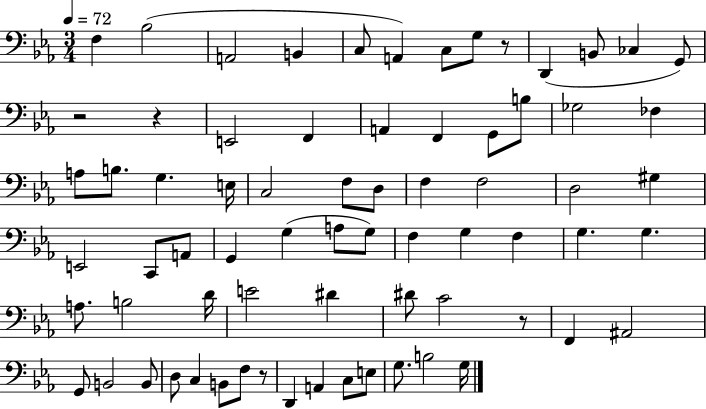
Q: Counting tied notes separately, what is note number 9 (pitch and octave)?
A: D2